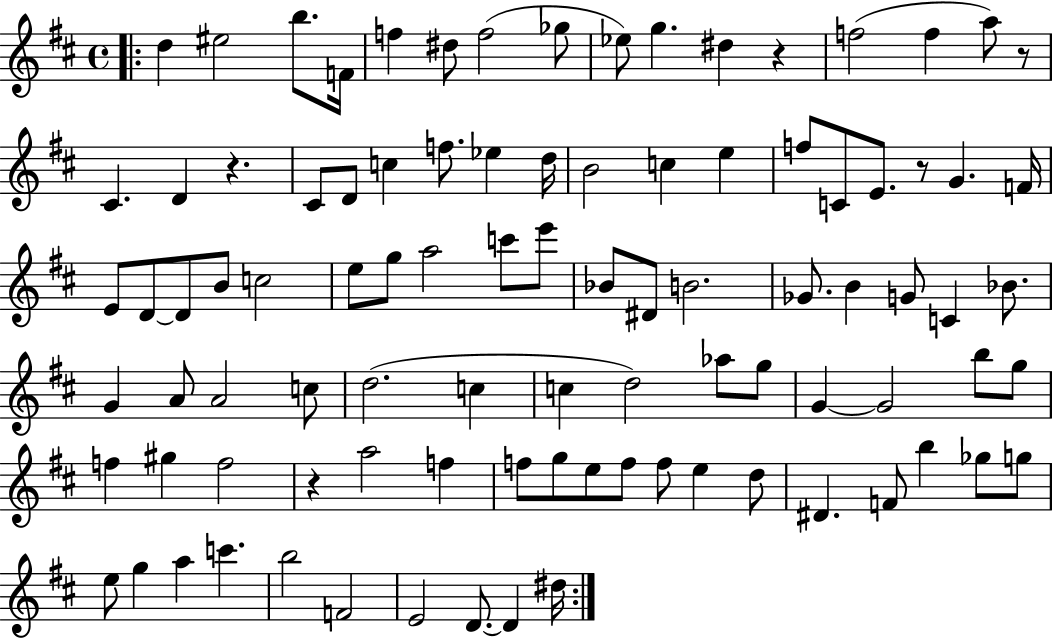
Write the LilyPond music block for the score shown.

{
  \clef treble
  \time 4/4
  \defaultTimeSignature
  \key d \major
  \repeat volta 2 { \bar ".|:" d''4 eis''2 b''8. f'16 | f''4 dis''8 f''2( ges''8 | ees''8) g''4. dis''4 r4 | f''2( f''4 a''8) r8 | \break cis'4. d'4 r4. | cis'8 d'8 c''4 f''8. ees''4 d''16 | b'2 c''4 e''4 | f''8 c'8 e'8. r8 g'4. f'16 | \break e'8 d'8~ d'8 b'8 c''2 | e''8 g''8 a''2 c'''8 e'''8 | bes'8 dis'8 b'2. | ges'8. b'4 g'8 c'4 bes'8. | \break g'4 a'8 a'2 c''8 | d''2.( c''4 | c''4 d''2) aes''8 g''8 | g'4~ g'2 b''8 g''8 | \break f''4 gis''4 f''2 | r4 a''2 f''4 | f''8 g''8 e''8 f''8 f''8 e''4 d''8 | dis'4. f'8 b''4 ges''8 g''8 | \break e''8 g''4 a''4 c'''4. | b''2 f'2 | e'2 d'8.~ d'4 dis''16 | }
}